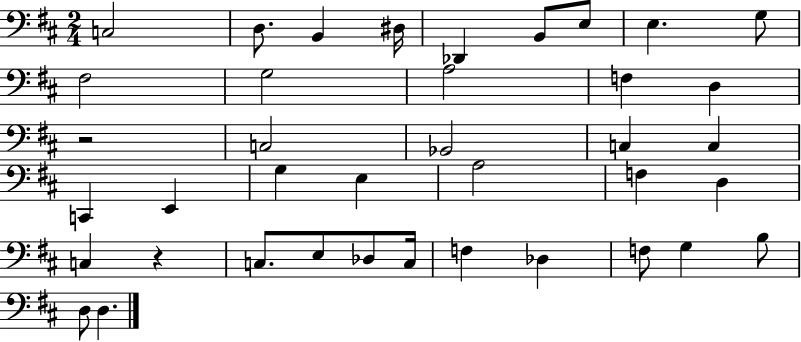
C3/h D3/e. B2/q D#3/s Db2/q B2/e E3/e E3/q. G3/e F#3/h G3/h A3/h F3/q D3/q R/h C3/h Bb2/h C3/q C3/q C2/q E2/q G3/q E3/q A3/h F3/q D3/q C3/q R/q C3/e. E3/e Db3/e C3/s F3/q Db3/q F3/e G3/q B3/e D3/e D3/q.